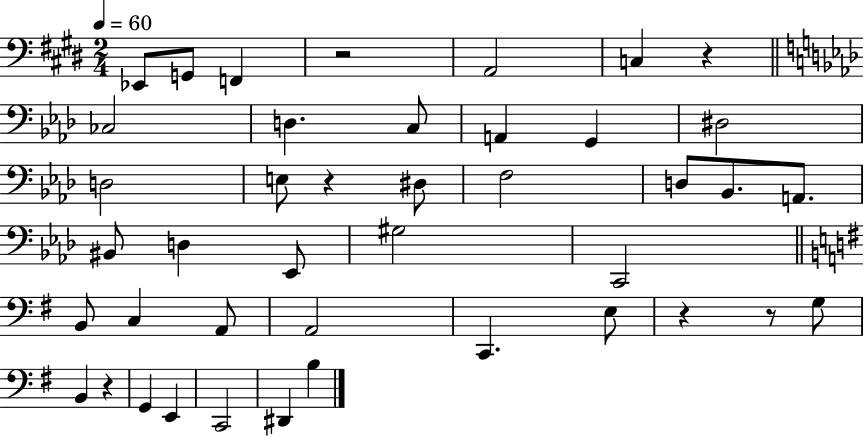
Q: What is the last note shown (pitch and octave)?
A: B3